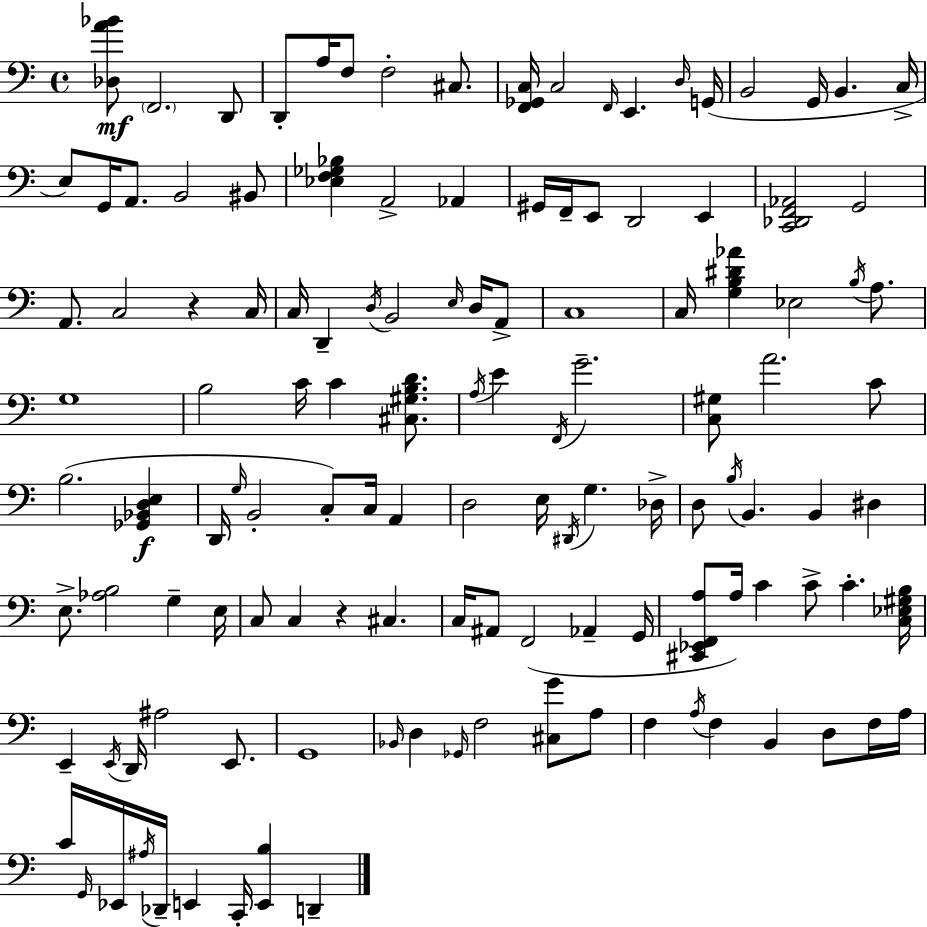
X:1
T:
M:C
L:1/8
K:C clef=bass
!mf![_D,A_B] F,,6 =D,, | .D,, A,/2 F, .F,4 ^C,3/2 | [F,,_G,,C,]/2 C,4 {F,,/2} E,,3 {D,/2} (=G,,/2 | B,,4 G,,/2 B,,3 !accent!C,/2 |
E,) G,,/2 A,,3/2 B,,4 ^B,, | [_E,F,_G,_B,]2 !accent!A,,4 _A,,2 | ^G,,/2 !tenuto!F,,/2 E,, D,,4 E,,2 | [C,,_D,,F,,_A,,]4 G,,4 |
A,,3/2 C,4 z2 C,/2 | C,/2 !tenuto!D,,2 {/D,/2} B,,4 {E,/2} D,/2 !accent!A,, | C,8 | C,/2 [G,B,^D_A]2 _E,4 {/B,/2} =A,3/2 |
G,8 | B,4 C/2 C2 [^C,^G,B,D]3/2 | {/A,/2} E2 {/F,,/2} !tenuto!G6 | [C,^G,] A6 C |
(B,6 !f![_G,,_B,,D,E,]2 | D,,/2 {G,/2} .B,,4 .C,) C,/2 A,,2 | D,4 E,/2 {/^D,,/2} G,3 !accent!_D,/2 | D, {/B,/2} B,,3 B,,2 ^D,2 |
!accent!E,3/2 [_A,B,]4 !tenuto!G,2 E,/2 | C, C,2 z2 ^C,3 | C,/2 ^A,, (F,,4 !tenuto!_A,,2 G,,/2 | [^C,,_E,,F,,A,] A,/2) =C2 !accent!=C .=C3 [=C,_E,^G,B,]/2 |
!tenuto!E,,2 {/E,,/2} D,,/2 ^A,4 E,,3/2 | G,,8 | {_B,,/2} D,2 {_G,,/2} F,4 [^C,=G] A, | F,2 {/A,/2} F,2 B,,2 D, F,/2 A,/2 |
C/2 {G,,/2} _E,,/2 {/^A,/2} !tenuto!_D,,/2 =E,,2 .C,,/2 [=E,,B,]2 !tenuto!=D,,2 |]